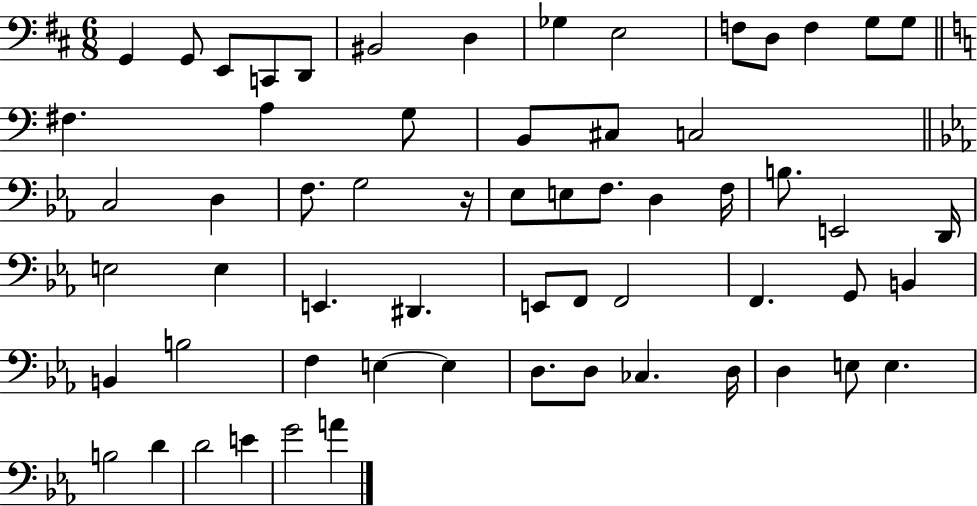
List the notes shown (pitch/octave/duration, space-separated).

G2/q G2/e E2/e C2/e D2/e B#2/h D3/q Gb3/q E3/h F3/e D3/e F3/q G3/e G3/e F#3/q. A3/q G3/e B2/e C#3/e C3/h C3/h D3/q F3/e. G3/h R/s Eb3/e E3/e F3/e. D3/q F3/s B3/e. E2/h D2/s E3/h E3/q E2/q. D#2/q. E2/e F2/e F2/h F2/q. G2/e B2/q B2/q B3/h F3/q E3/q E3/q D3/e. D3/e Cb3/q. D3/s D3/q E3/e E3/q. B3/h D4/q D4/h E4/q G4/h A4/q